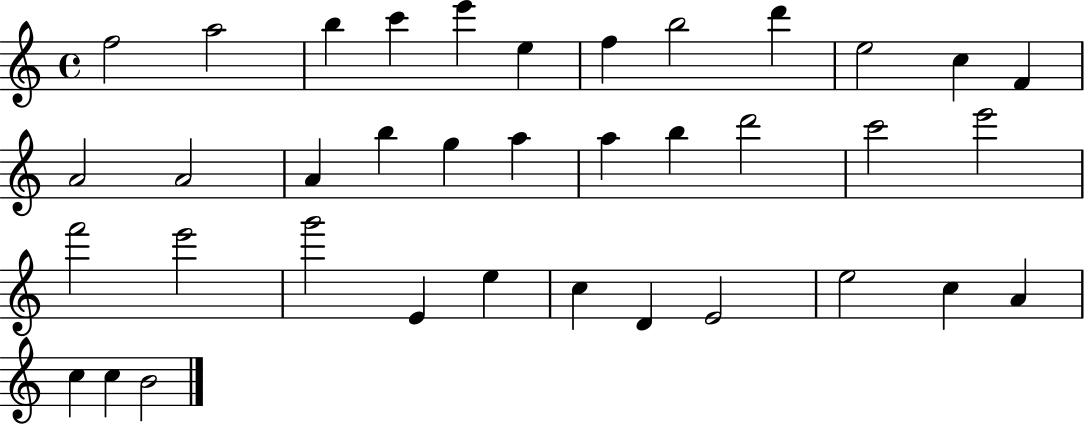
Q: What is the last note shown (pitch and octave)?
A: B4